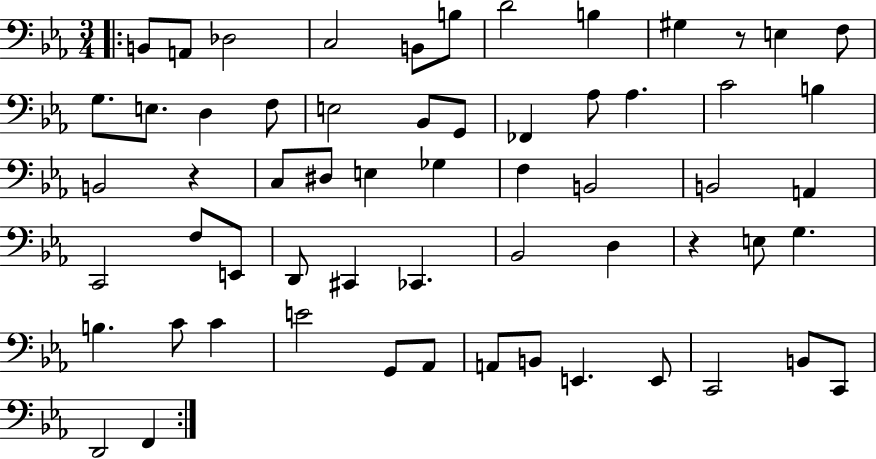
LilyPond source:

{
  \clef bass
  \numericTimeSignature
  \time 3/4
  \key ees \major
  \repeat volta 2 { \bar ".|:" b,8 a,8 des2 | c2 b,8 b8 | d'2 b4 | gis4 r8 e4 f8 | \break g8. e8. d4 f8 | e2 bes,8 g,8 | fes,4 aes8 aes4. | c'2 b4 | \break b,2 r4 | c8 dis8 e4 ges4 | f4 b,2 | b,2 a,4 | \break c,2 f8 e,8 | d,8 cis,4 ces,4. | bes,2 d4 | r4 e8 g4. | \break b4. c'8 c'4 | e'2 g,8 aes,8 | a,8 b,8 e,4. e,8 | c,2 b,8 c,8 | \break d,2 f,4 | }
}